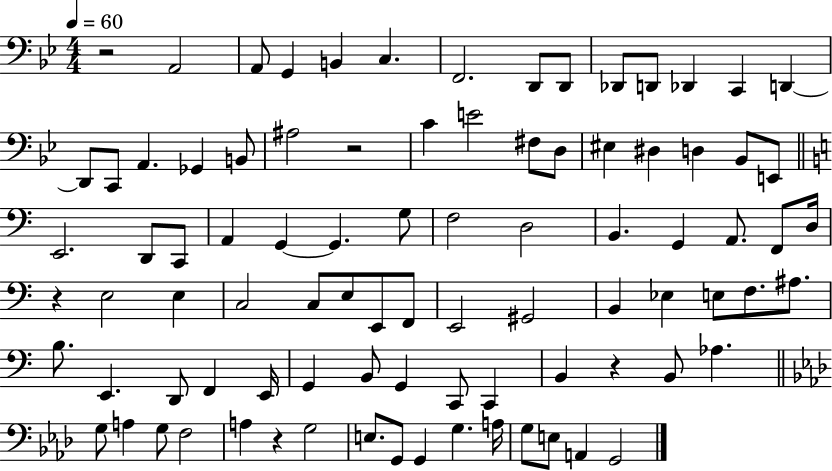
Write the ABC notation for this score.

X:1
T:
M:4/4
L:1/8
Q:1/4=60
K:Bb clef=bass
z4 A,,4 | A,, G,,2 =B,,2 C,3 | F,,6 D,, D,, | _D,, =D,, _D,,2 C,,2 =D,,2- |
D,, C,, A,,3 _G,,2 =B,, | ^A,4 z4 | C2 =E4 ^F, D, | ^E,2 ^D,2 =D,2 B,, =E,, ||
K:Am clef=bass
E,,6 D,, C,, | A,,2 G,,2- G,,3 G, | F,4 D,4 | B,,3 G,,2 A,,3/2 F,, D,/2 |
z2 E,4 E,2 | C,4 C, E, E,, F,, | E,,4 ^G,,4 | B,,2 _E,2 =E, F,3/2 ^A,3/2 |
B,3/2 E,,3 D,, F,,2 E,,/2 | G,,2 B,, G,,2 C,, C,,2 | B,,2 z2 B,, _A,3 ||
K:Ab clef=bass
G, =A,2 G, F,4 | =A,2 z2 G,4 | =E,3/2 G,, G,,2 G,3 =A,/2 | G, =E, =A,,2 G,,4 |]